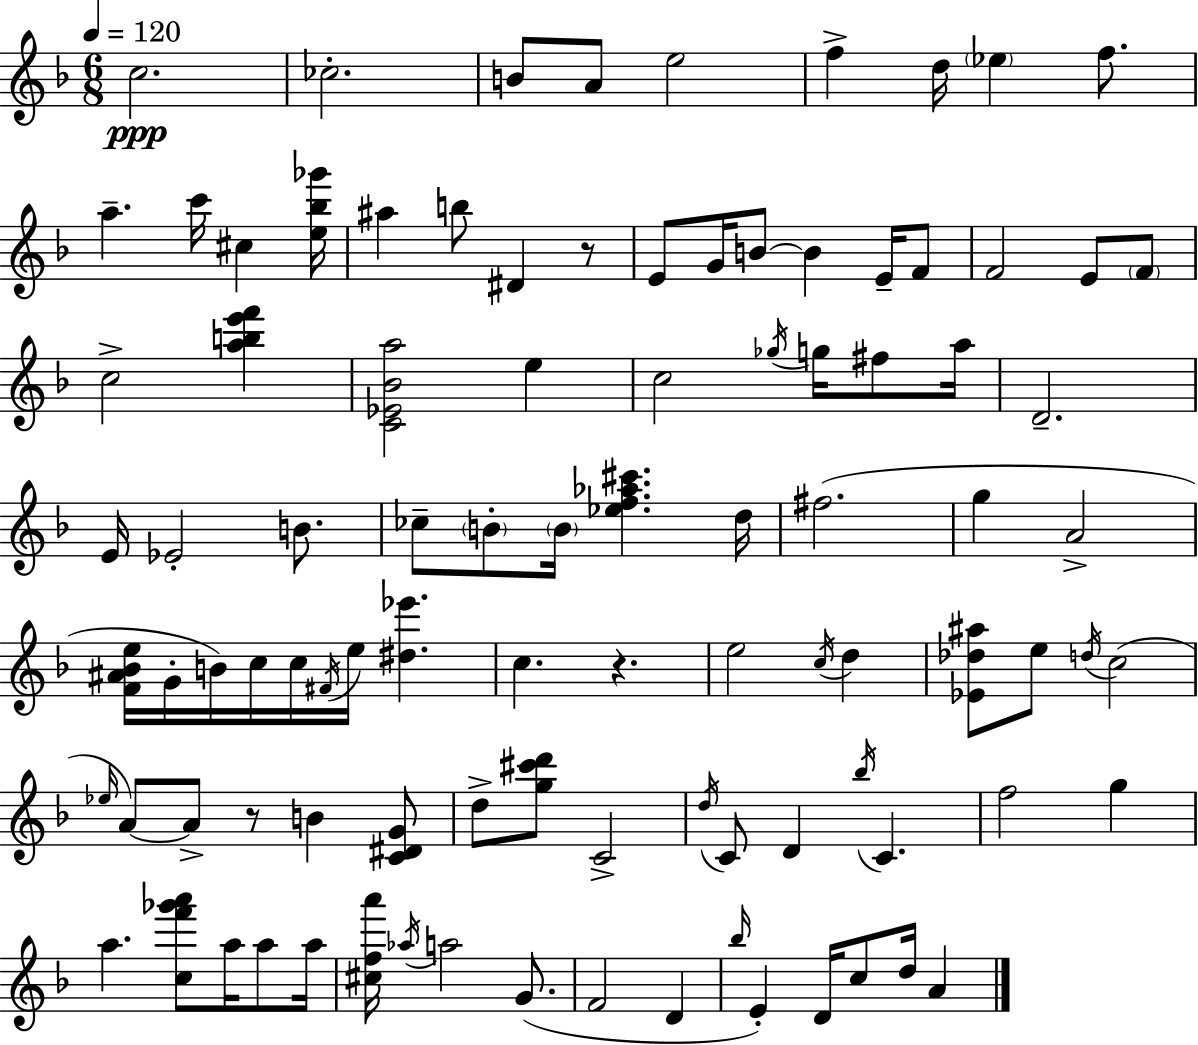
{
  \clef treble
  \numericTimeSignature
  \time 6/8
  \key f \major
  \tempo 4 = 120
  c''2.\ppp | ces''2.-. | b'8 a'8 e''2 | f''4-> d''16 \parenthesize ees''4 f''8. | \break a''4.-- c'''16 cis''4 <e'' bes'' ges'''>16 | ais''4 b''8 dis'4 r8 | e'8 g'16 b'8~ b'4 e'16-- f'8 | f'2 e'8 \parenthesize f'8 | \break c''2-> <a'' b'' e''' f'''>4 | <c' ees' bes' a''>2 e''4 | c''2 \acciaccatura { ges''16 } g''16 fis''8 a''16 | d'2.-- | \break e'16 ees'2-. b'8. | ces''8-- \parenthesize b'8-. \parenthesize b'16 <ees'' f'' aes'' cis'''>4. d''16 | fis''2.( | g''4 a'2-> | \break <f' ais' bes' e''>16 g'16-. b'16) c''16 c''16 \acciaccatura { fis'16 } e''16 <dis'' ees'''>4. | c''4. r4. | e''2 \acciaccatura { c''16 } d''4 | <ees' des'' ais''>8 e''8 \acciaccatura { d''16 } c''2( | \break \grace { ees''16 } a'8~) a'8-> r8 b'4 <c' dis' g'>8 | d''8-> <g'' cis''' d'''>8 c'2-> | \acciaccatura { d''16 } c'8 d'4 \acciaccatura { bes''16 } c'4. | f''2 g''4 | \break a''4. <c'' f''' ges''' a'''>8 a''16 a''8 a''16 | <cis'' f'' a'''>16 \acciaccatura { aes''16 } a''2 g'8.( | f'2 d'4 | \grace { bes''16 }) e'4-. d'16 c''8 d''16 a'4 | \break \bar "|."
}